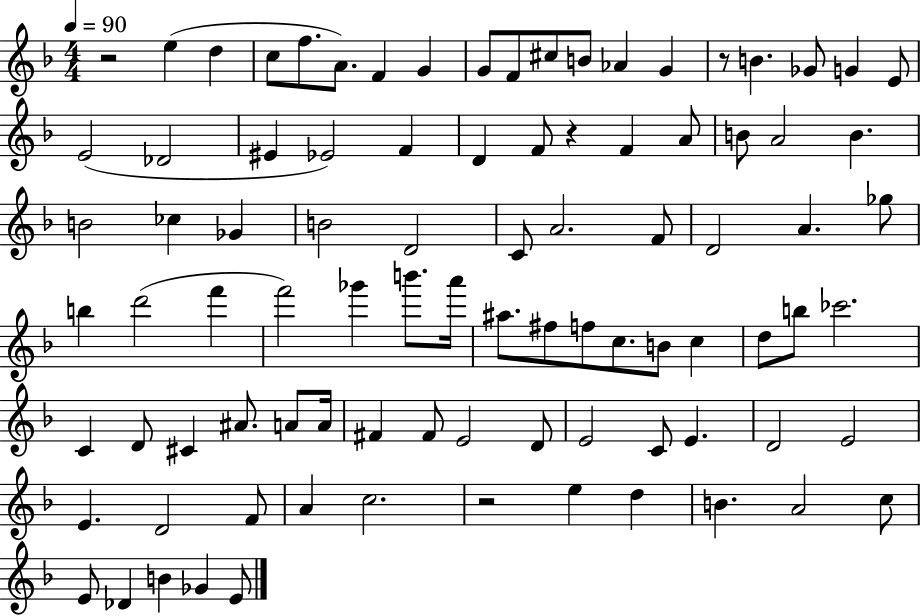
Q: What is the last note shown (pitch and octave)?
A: E4